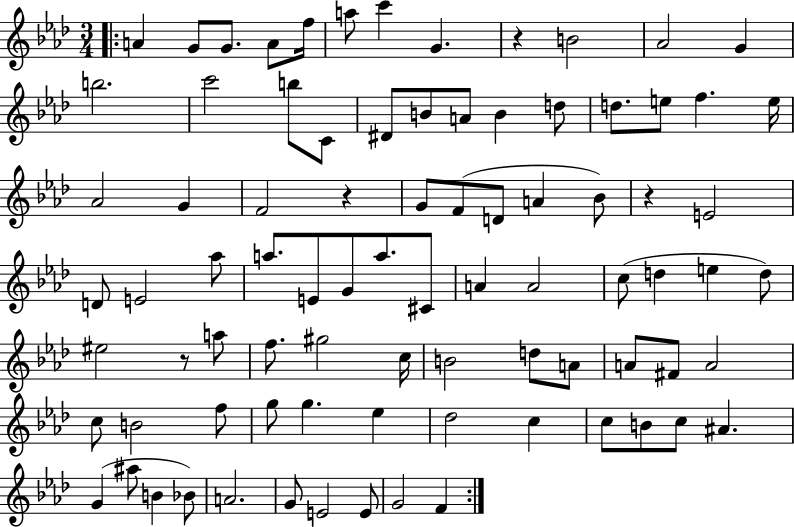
X:1
T:
M:3/4
L:1/8
K:Ab
|: =A2 G G3/2 =A f/2 | =a c'2 G3 | z2 =B4 | A4 G2 |
=b6 | c'4 =b C | ^D =B =A =B2 =d | =d3/2 =e f3 =e/2 |
A4 G2 | F4 z2 | G (F =D =A2 B) | z2 =E4 |
=D =E4 a | =a3/2 =E G =a3/2 ^C | =A2 =A4 | (c =d2 =e2 =d) |
^e4 z =a | f3/2 ^g4 c/2 | =B4 =d =A | =A ^F =A4 |
c =B4 f | g g3 e2 | d4 c2 | c =B c ^A3 |
(G2 ^a =B2 _B) | =A6 | G =E4 =E | G4 F2 :|